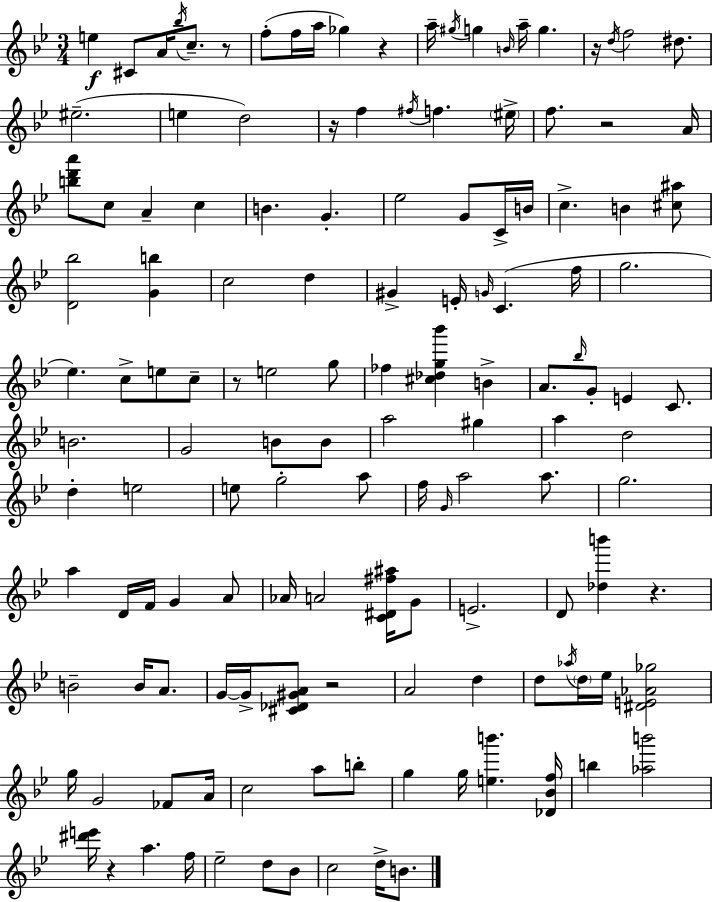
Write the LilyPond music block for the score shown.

{
  \clef treble
  \numericTimeSignature
  \time 3/4
  \key bes \major
  e''4\f cis'8 a'16 \acciaccatura { bes''16 } c''8.-- r8 | f''8-.( f''16 a''16 ges''4) r4 | a''16-- \acciaccatura { gis''16 } g''4 \grace { b'16 } a''16-- g''4. | r16 \acciaccatura { d''16 } f''2 dis''8. | \break eis''2.--( | e''4 d''2) | r16 f''4 \acciaccatura { fis''16 } f''4. \parenthesize eis''16-> | f''8. r2 a'16 | \break <b'' d''' a'''>8 c''8 a'4-- c''4 | b'4. g'4.-. | ees''2 g'8 c'16-> b'16 | c''4.-> b'4 <cis'' ais''>8 | \break <d' bes''>2 <g' b''>4 | c''2 d''4 | gis'4-> e'16-. \grace { g'16 } c'4.( f''16 | g''2. | \break ees''4.) c''8-> e''8 c''8-- | r8 e''2 g''8 | fes''4 <cis'' des'' g'' bes'''>4 b'4-> | a'8. \grace { bes''16 } g'8-. e'4 c'8. | \break b'2. | g'2 b'8 b'8 | a''2 gis''4 | a''4 d''2 | \break d''4-. e''2 | e''8 g''2-. a''8 | f''16 \grace { g'16 } a''2 a''8. | g''2. | \break a''4 d'16 f'16 g'4 a'8 | aes'16 a'2 <c' dis' fis'' ais''>16 g'8 | e'2.-> | d'8 <des'' b'''>4 r4. | \break b'2-- b'16 a'8. | g'16~ g'16-> <cis' des' gis' a'>8 r2 | a'2 d''4 | d''8 \acciaccatura { aes''16 } \parenthesize d''16 ees''16 <dis' e' aes' ges''>2 | \break g''16 g'2 fes'8 a'16 | c''2 a''8 b''8-. | g''4 g''16 <e'' b'''>4. <des' bes' f''>16 | b''4 <aes'' b'''>2 | \break <dis''' e'''>16 r4 a''4. f''16 | ees''2-- d''8 bes'8 | c''2 d''16-> b'8. | \bar "|."
}